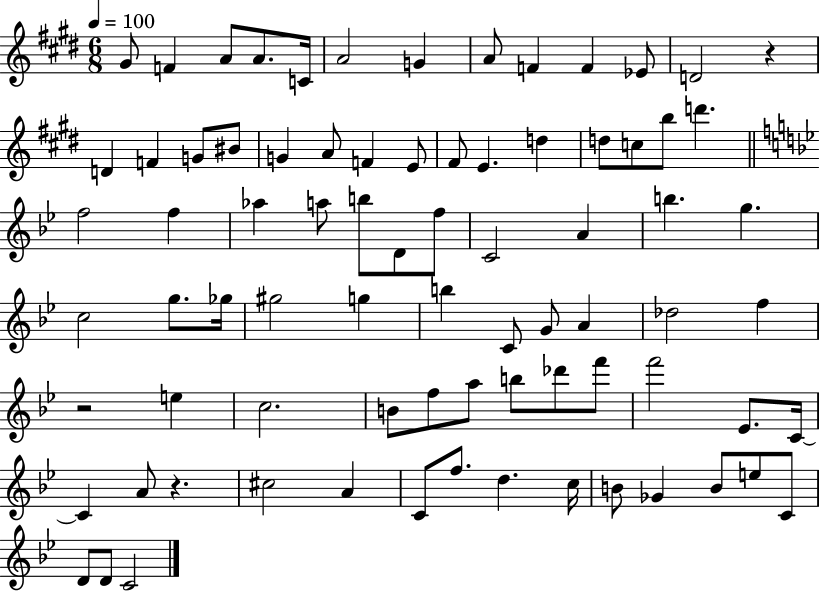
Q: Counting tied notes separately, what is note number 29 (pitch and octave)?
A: F5